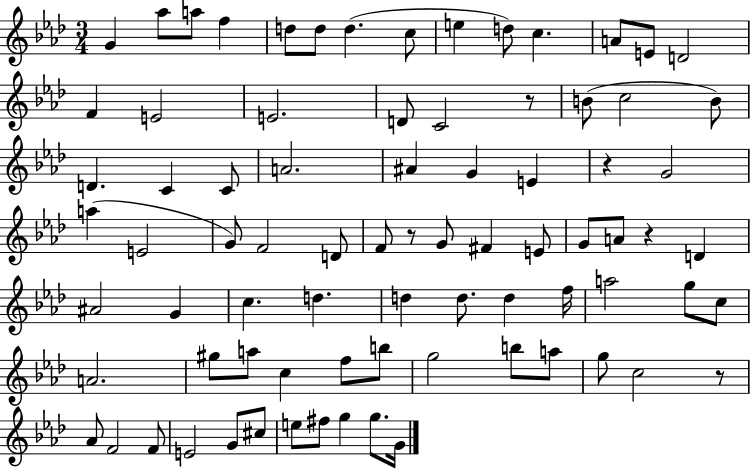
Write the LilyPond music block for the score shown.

{
  \clef treble
  \numericTimeSignature
  \time 3/4
  \key aes \major
  g'4 aes''8 a''8 f''4 | d''8 d''8 d''4.( c''8 | e''4 d''8) c''4. | a'8 e'8 d'2 | \break f'4 e'2 | e'2. | d'8 c'2 r8 | b'8( c''2 b'8) | \break d'4. c'4 c'8 | a'2. | ais'4 g'4 e'4 | r4 g'2 | \break a''4( e'2 | g'8) f'2 d'8 | f'8 r8 g'8 fis'4 e'8 | g'8 a'8 r4 d'4 | \break ais'2 g'4 | c''4. d''4. | d''4 d''8. d''4 f''16 | a''2 g''8 c''8 | \break a'2. | gis''8 a''8 c''4 f''8 b''8 | g''2 b''8 a''8 | g''8 c''2 r8 | \break aes'8 f'2 f'8 | e'2 g'8 cis''8 | e''8 fis''8 g''4 g''8. g'16 | \bar "|."
}